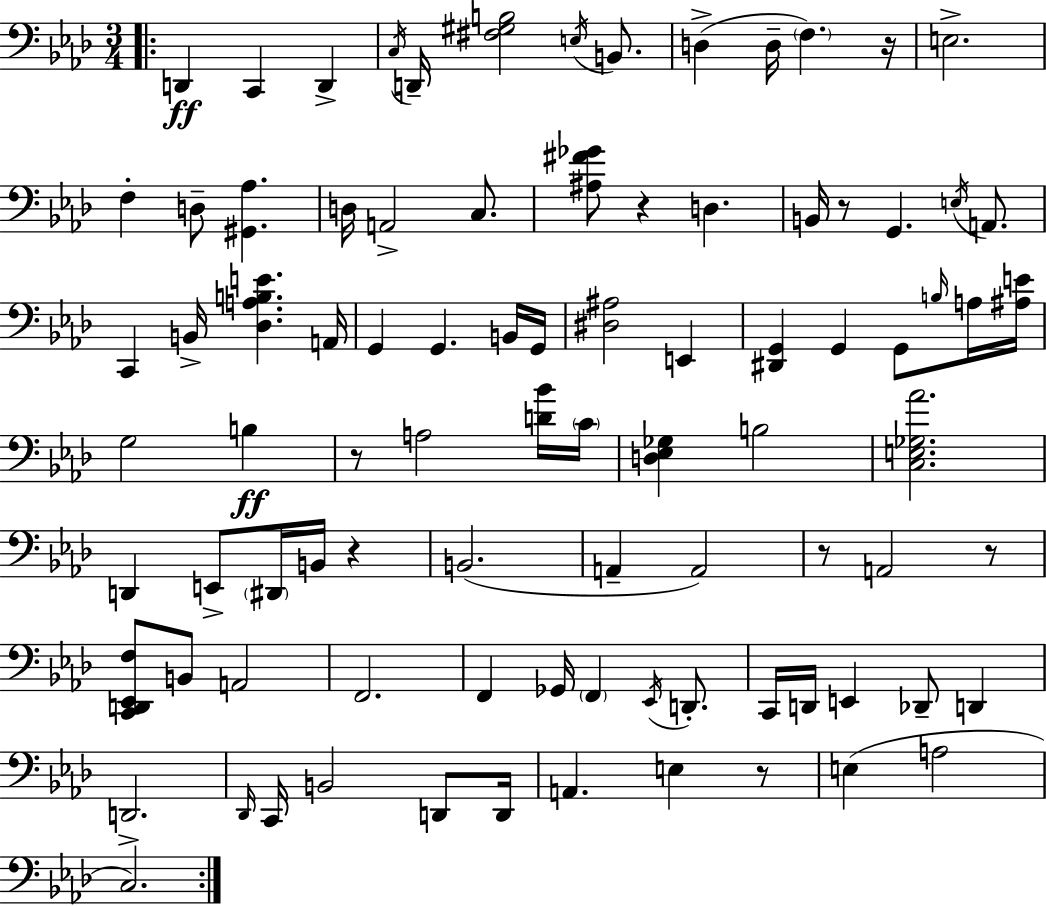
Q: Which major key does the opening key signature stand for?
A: Ab major